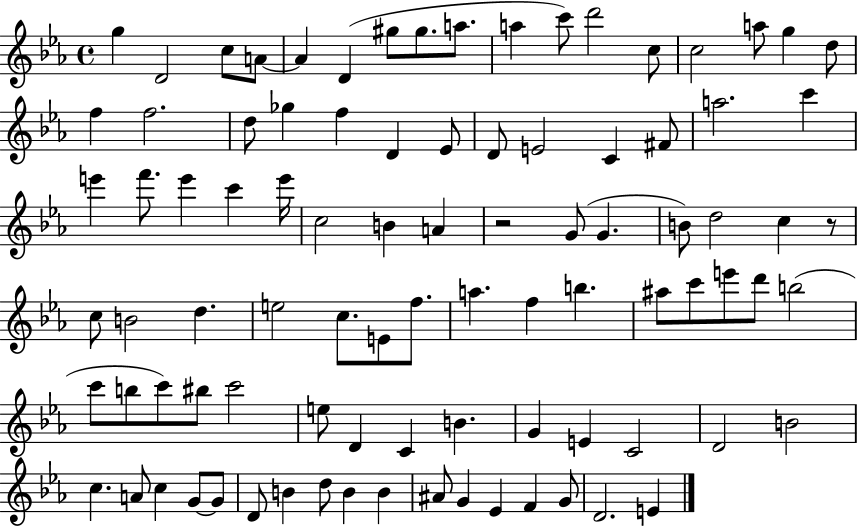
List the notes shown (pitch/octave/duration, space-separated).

G5/q D4/h C5/e A4/e A4/q D4/q G#5/e G#5/e. A5/e. A5/q C6/e D6/h C5/e C5/h A5/e G5/q D5/e F5/q F5/h. D5/e Gb5/q F5/q D4/q Eb4/e D4/e E4/h C4/q F#4/e A5/h. C6/q E6/q F6/e. E6/q C6/q E6/s C5/h B4/q A4/q R/h G4/e G4/q. B4/e D5/h C5/q R/e C5/e B4/h D5/q. E5/h C5/e. E4/e F5/e. A5/q. F5/q B5/q. A#5/e C6/e E6/e D6/e B5/h C6/e B5/e C6/e B#5/e C6/h E5/e D4/q C4/q B4/q. G4/q E4/q C4/h D4/h B4/h C5/q. A4/e C5/q G4/e G4/e D4/e B4/q D5/e B4/q B4/q A#4/e G4/q Eb4/q F4/q G4/e D4/h. E4/q